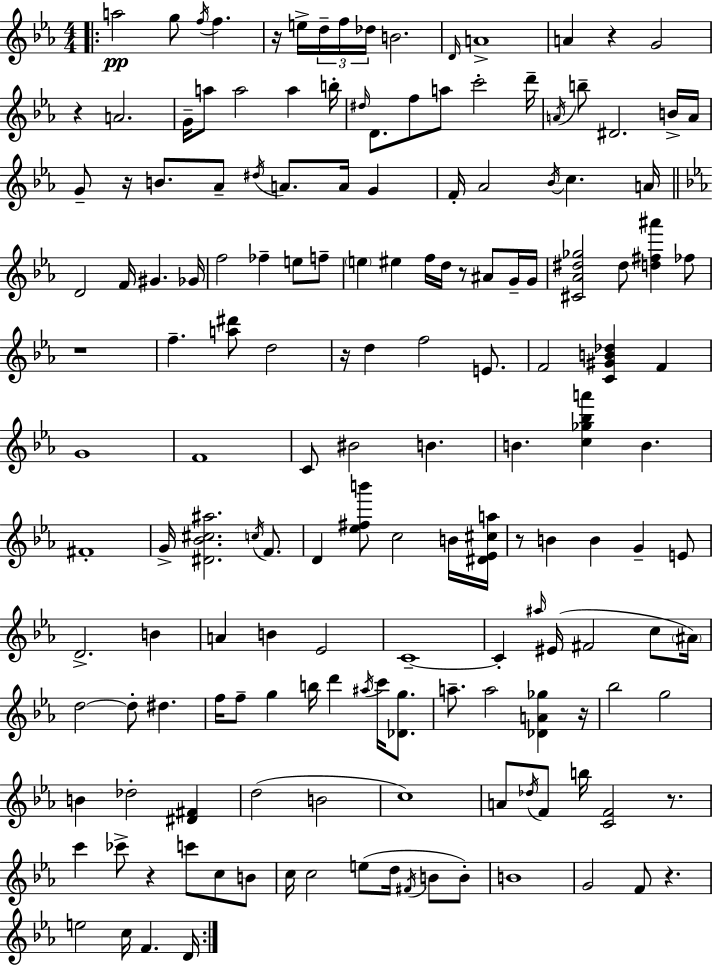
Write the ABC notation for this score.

X:1
T:
M:4/4
L:1/8
K:Cm
|: !pp!=a4 g {/f/2} f3 | z/2 !accent!=e/2 (3!tenuto!d/2 f/2 _d/2 =B6 | {D/2} !accent!=A8 | =A2 z2 G4 |
z2 =A6 | !tenuto!G/2 =a =a4 =a2 .=b/2 | {^d/2} =D3/2 f =a .c'4 !tenuto!=d'/2 | {/=A/2} !tenuto!=b ^D6 !accent!=B/2 =A/2 |
!tenuto!G z/2 =B3/2 !tenuto!A {/^d/2} =A3/2 =A/2 G2 | .F/2 A4 {/B/2} c3 =A/2 ||
K:Eb
D4 F/2 ^G3 _G/2 | f4 !tenuto!_f2 =e !tenuto!=f | =e2 ^e2 f/2 d/2 z ^A !tenuto!G/2 G/2 | [^CA^d_g]4 ^d [=d^f^a']2 _f |
z8 | !tenuto!f3 [=a^d'] =d4 | z/2 d2 f4 =E3/2 | F4 [C^G=B_d]2 F2 |
G8 | F8 | C ^B4 =B3 | =B3 [c_g_b=a']2 =B3 |
.^F8 | !accent!G/2 [^DB^c^a]6 {/=c/2} F3/2 | D2 [e^f=b'] c4 =B/2 [^DE^c=a]/2 | z =B2 =B2 !tenuto!G2 =E |
!accent!D6 =B2 | =A2 =B2 E4 | !tenuto!C8- | .C2 {^a/2} (^E/2 ^F4 c ^A/2) |
d4- .d ^d3 | f/2 !tenuto!f g2 =b/2 d'2 {/^a/2} c'/2 [_Dg]3/2 | !tenuto!=a3/2 =a4 [_D=A_g]2 z/2 | b4 g4 |
=B2 ._d4 [^D^F]2 | (d4 =B4 | c8) | =A {/_d/2} F =b/2 [CF]4 z3/2 |
c'2 !accent!_c' z2 =c' =c =B | c/2 c4 (=e d/2 {/^F/2} =B .=B) | =B8 | G4 F z3 |
=e4 c/2 F3 D/2 :|